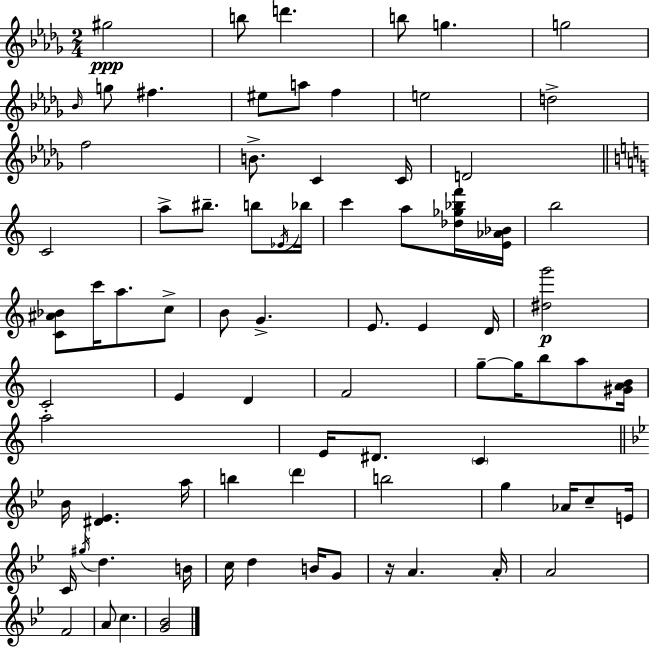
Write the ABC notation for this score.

X:1
T:
M:2/4
L:1/8
K:Bbm
!ppp!^g4 | =b =d'3 | =b =g3 | =g4 |
{B/2} =g ^f3 | ^e =a f2 | =e4 | !accent!=d4 |
f4 | !accent!=B3/2 C2 C/2 | =D4 ||
K:C
C4 | !accent!a !tenuto!^b3/2 =b {/_E/2} _b/2 | c'2 a [_d_g_bf']/2 [E_A_B]/2 | b4 |
[C^A_B] c'/2 =a3/2 !accent!c | B !accent!G3 | E3/2 E2 D/2 | !p![^dg']4 |
.C4 | E2 D2 | F4 | !tenuto!g- g/2 b a [^GAB]/2 |
a4 | E/2 ^D3/2 C2 ||
K:Gm
B/2 [^DE]3 a/2 | =b2 d'2 | =b4 | g2 _A/2 !tenuto!c =E/2 |
C/2 {/^g/2} d3 =B/2 | c/2 d2 =B/2 G | z/2 A3 .A/2 | A4 |
F4 | A c3 | [GB]4 |]